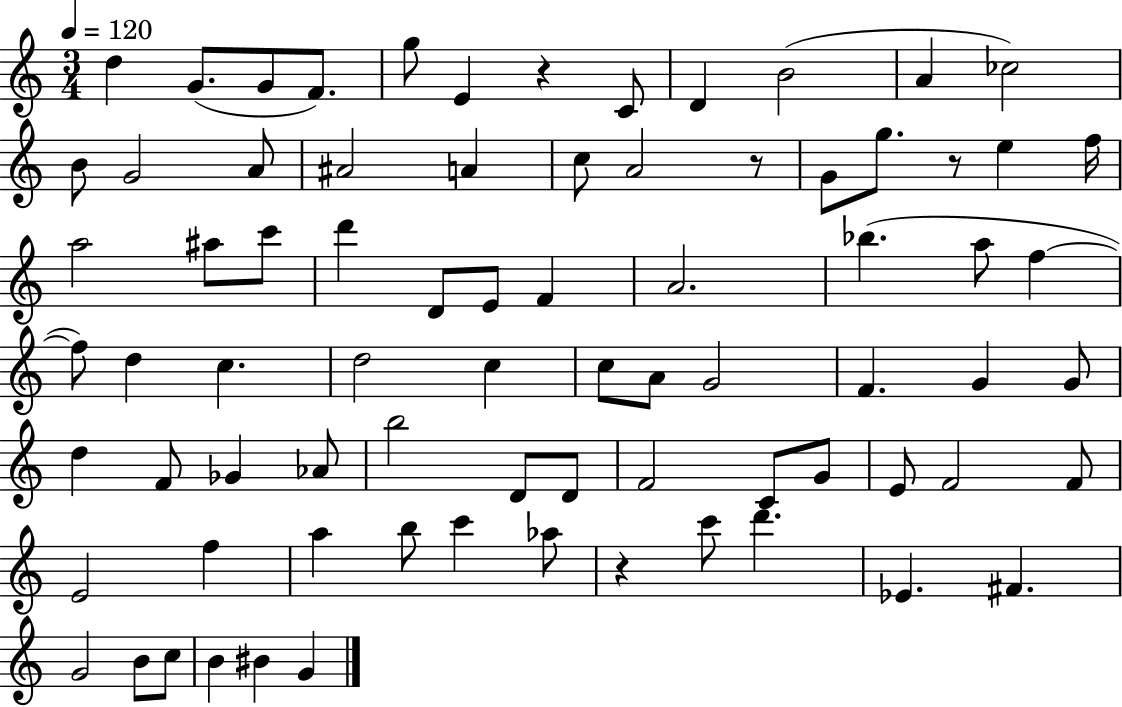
D5/q G4/e. G4/e F4/e. G5/e E4/q R/q C4/e D4/q B4/h A4/q Cb5/h B4/e G4/h A4/e A#4/h A4/q C5/e A4/h R/e G4/e G5/e. R/e E5/q F5/s A5/h A#5/e C6/e D6/q D4/e E4/e F4/q A4/h. Bb5/q. A5/e F5/q F5/e D5/q C5/q. D5/h C5/q C5/e A4/e G4/h F4/q. G4/q G4/e D5/q F4/e Gb4/q Ab4/e B5/h D4/e D4/e F4/h C4/e G4/e E4/e F4/h F4/e E4/h F5/q A5/q B5/e C6/q Ab5/e R/q C6/e D6/q. Eb4/q. F#4/q. G4/h B4/e C5/e B4/q B#4/q G4/q